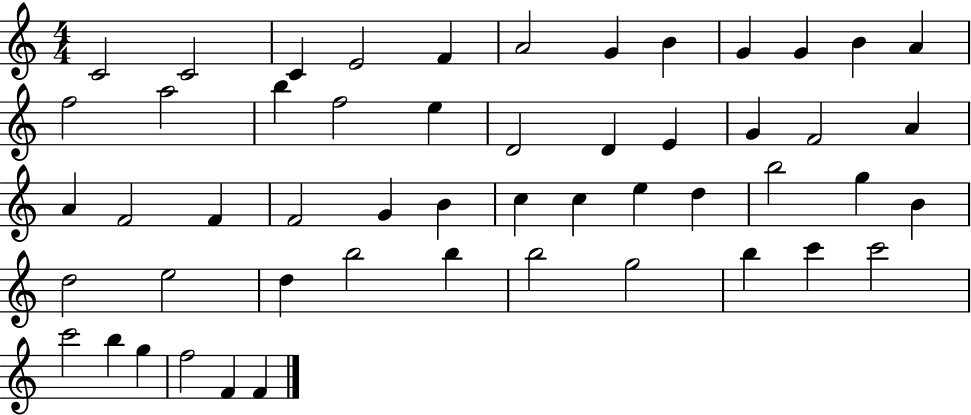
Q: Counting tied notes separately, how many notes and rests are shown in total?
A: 52